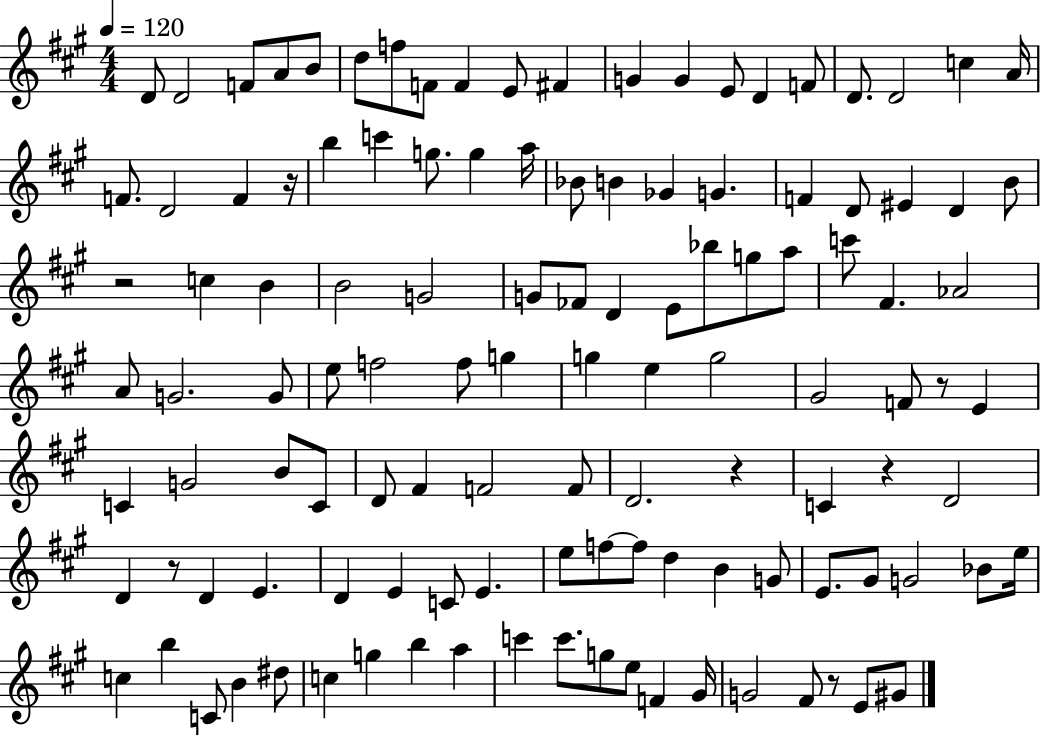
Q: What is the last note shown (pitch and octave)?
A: G#4